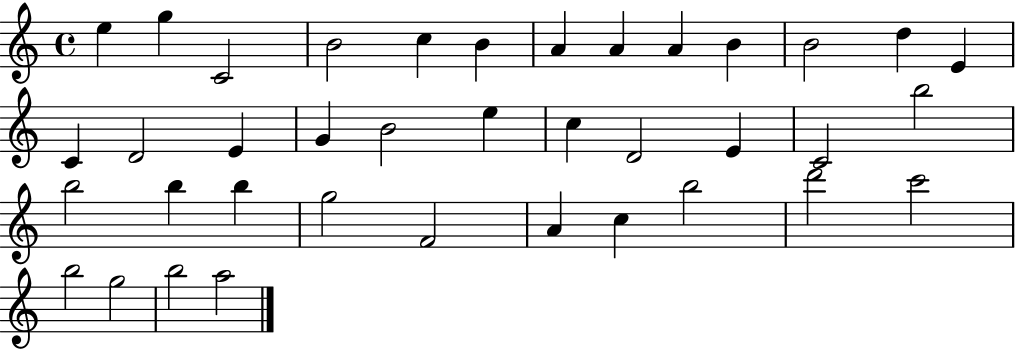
E5/q G5/q C4/h B4/h C5/q B4/q A4/q A4/q A4/q B4/q B4/h D5/q E4/q C4/q D4/h E4/q G4/q B4/h E5/q C5/q D4/h E4/q C4/h B5/h B5/h B5/q B5/q G5/h F4/h A4/q C5/q B5/h D6/h C6/h B5/h G5/h B5/h A5/h